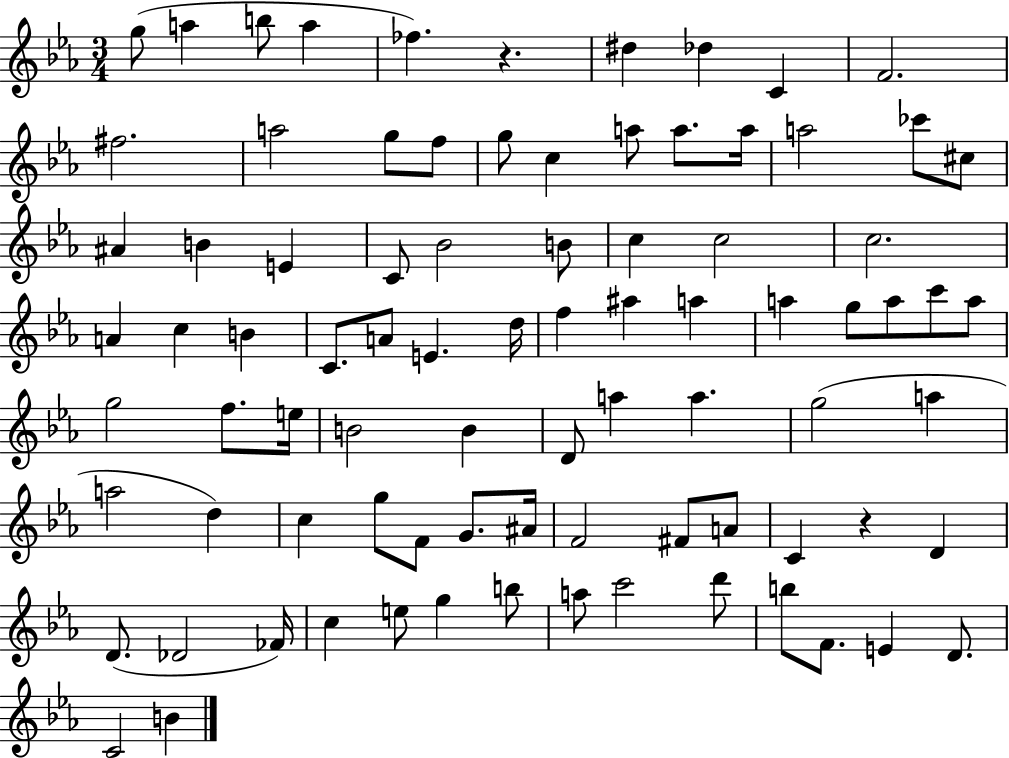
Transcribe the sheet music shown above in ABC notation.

X:1
T:
M:3/4
L:1/8
K:Eb
(g =a2 =b =a2 | _f3) z3 | ^d2 _d2 C2 | F6 |
^f6 | =a4 g f | g c2 =a =a3/2 =a/2 | =a4 _c' ^c |
^A2 =B2 =E2 | C B4 =B | c2 c4 | c6 |
=A2 c2 =B2 | C3/2 =A =E3 d/2 | f2 ^a2 =a2 | =a2 g =a c' =a |
g4 f3/2 =e/2 | =B4 =B2 | D =a2 =a3 | (g4 =a2 |
=a4 d2) | c2 g F G3/2 ^A/2 | F4 ^F =A | C2 z2 D2 |
(D3/2 _D4 _F/2) | c2 =e g2 =b | =a c'4 d' | =b F3/2 =E2 D3/2 |
C4 =B2 |]